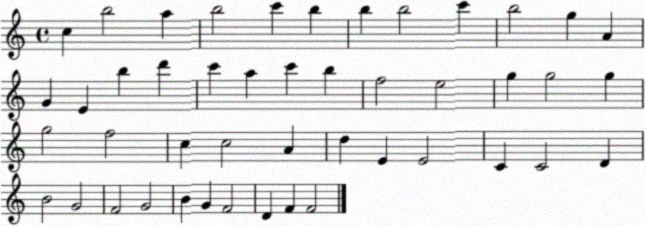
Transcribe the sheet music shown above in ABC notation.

X:1
T:
M:C
L:1/8
K:C
c2 b4 a2 | b4 c'2 b2 | b2 b4 c'2 | b4 g2 A2 |
G2 E2 b2 d'2 | c'2 a2 c'2 b2 | f4 e4 | g2 g4 g2 |
g4 f4 | c2 c4 A2 | d2 E2 E4 | C2 C4 D2 |
B4 G4 | F4 G4 | B2 G2 F4 | D2 F2 F4 |]